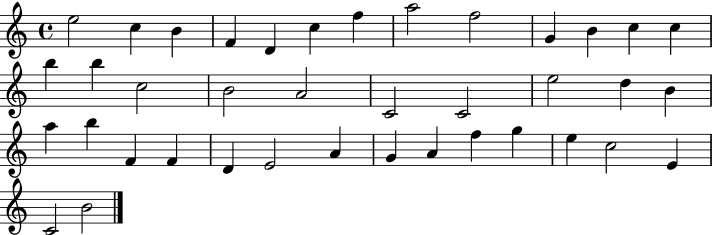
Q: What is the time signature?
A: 4/4